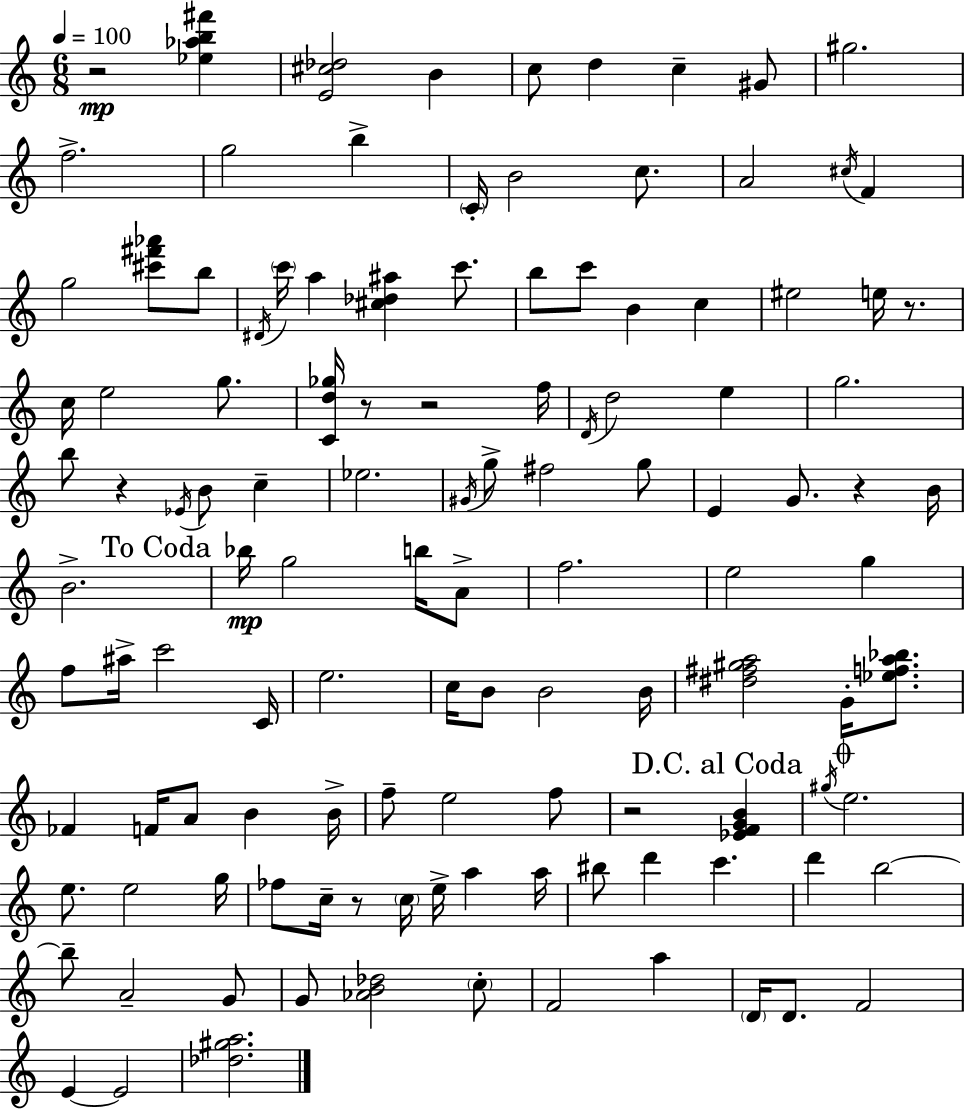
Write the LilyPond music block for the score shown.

{
  \clef treble
  \numericTimeSignature
  \time 6/8
  \key a \minor
  \tempo 4 = 100
  r2\mp <ees'' aes'' b'' fis'''>4 | <e' cis'' des''>2 b'4 | c''8 d''4 c''4-- gis'8 | gis''2. | \break f''2.-> | g''2 b''4-> | \parenthesize c'16-. b'2 c''8. | a'2 \acciaccatura { cis''16 } f'4 | \break g''2 <cis''' fis''' aes'''>8 b''8 | \acciaccatura { dis'16 } \parenthesize c'''16 a''4 <cis'' des'' ais''>4 c'''8. | b''8 c'''8 b'4 c''4 | eis''2 e''16 r8. | \break c''16 e''2 g''8. | <c' d'' ges''>16 r8 r2 f''16 | \acciaccatura { d'16 } d''2 e''4 | g''2. | \break b''8 r4 \acciaccatura { ees'16 } b'8 c''4-- | ees''2. | \acciaccatura { gis'16 } g''8-> fis''2 g''8 | e'4 g'8. r4 b'16 | \break b'2.-> | \once \override Score.RehearsalMark.break-visibility = #begin-of-line-invisible \once \override Score.RehearsalMark.self-alignment-X = #RIGHT \mark "To Coda" bes''16\mp g''2 b''16 a'8-> | f''2. | e''2 g''4 | \break f''8 ais''16-> c'''2 c'16 | e''2. | c''16 b'8 b'2 b'16 | <dis'' fis'' gis'' a''>2 g'16-. <ees'' f'' a'' bes''>8. | \break fes'4 f'16 a'8 b'4 b'16-> | f''8-- e''2 f''8 | r2 <ees' f' g' b'>4 | \once \override Score.RehearsalMark.break-visibility = #begin-of-line-invisible \once \override Score.RehearsalMark.self-alignment-X = #RIGHT \mark "D.C. al Coda" \acciaccatura { gis''16 } <>^\markup { \musicglyph "scripts.coda" } e''2. | \break e''8. e''2 g''16 | fes''8 c''16-- r8 \parenthesize c''16 e''16-> a''4 a''16 | bis''8 d'''4 c'''4. | d'''4 b''2~ | \break b''8-- a'2-- g'8 | g'8 <aes' b' des''>2 \parenthesize c''8-. | f'2 a''4 | \parenthesize d'16 d'8. f'2 | \break e'4~ e'2 | <des'' gis'' a''>2. | \bar "|."
}